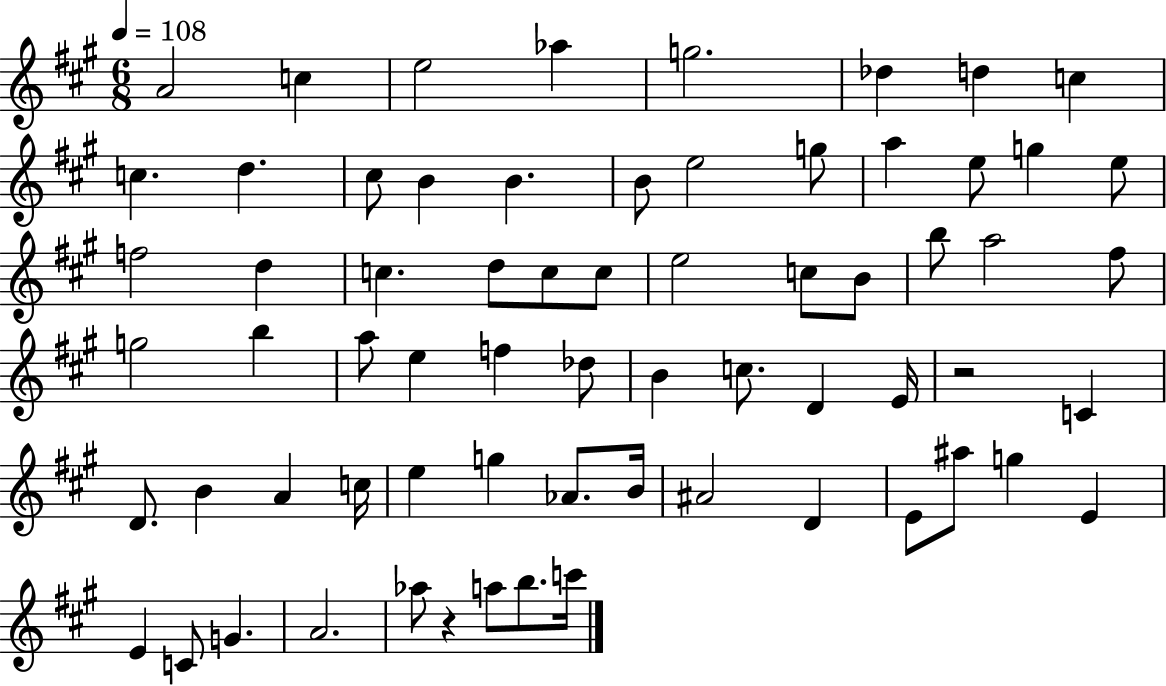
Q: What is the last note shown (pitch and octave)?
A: C6